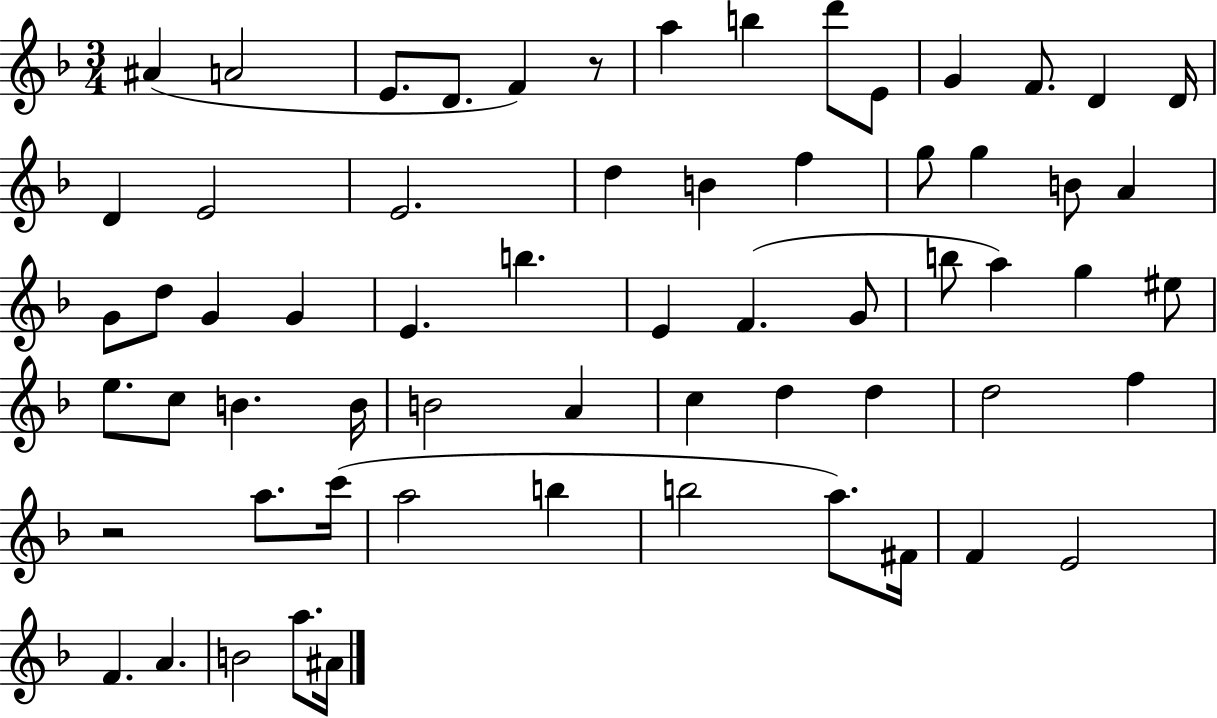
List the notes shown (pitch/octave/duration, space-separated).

A#4/q A4/h E4/e. D4/e. F4/q R/e A5/q B5/q D6/e E4/e G4/q F4/e. D4/q D4/s D4/q E4/h E4/h. D5/q B4/q F5/q G5/e G5/q B4/e A4/q G4/e D5/e G4/q G4/q E4/q. B5/q. E4/q F4/q. G4/e B5/e A5/q G5/q E#5/e E5/e. C5/e B4/q. B4/s B4/h A4/q C5/q D5/q D5/q D5/h F5/q R/h A5/e. C6/s A5/h B5/q B5/h A5/e. F#4/s F4/q E4/h F4/q. A4/q. B4/h A5/e. A#4/s